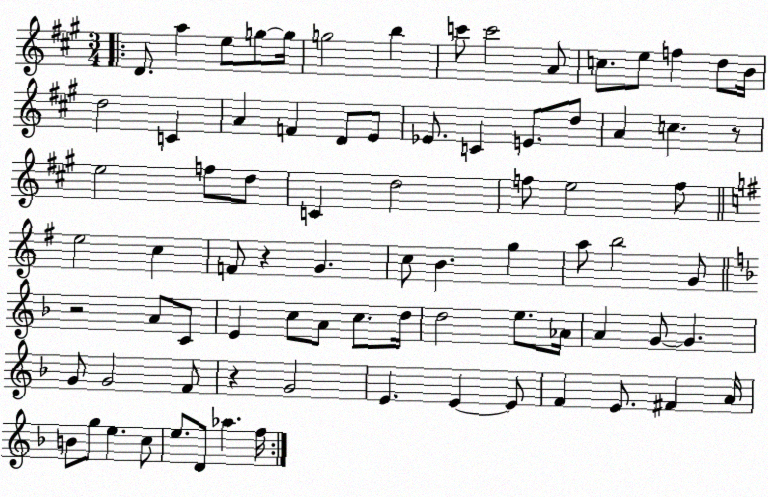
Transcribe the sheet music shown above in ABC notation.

X:1
T:
M:3/4
L:1/8
K:A
|: D3/2 a2 e =g- =g/2 | =g4 b2 | =c' =c'4 A | =c3/2 e =f2 d B/2 |
d4 =C2 | A2 =F2 D E | _E3/2 =C2 =E3/2 d | A2 =c3 z |
e4 =f d | =C2 d4 | =f e4 =f ||
K:G
e4 c2 | =F z2 G3 | c B3 g2 | a b4 G ||
K:F
z4 A C | E2 c A c3/2 d/2 | d4 e3/2 _A/2 | A2 G- G3 |
G G4 F | z2 G4 | E3 E2- E | F2 E3/2 ^F2 A/2 |
=B g e3 c | e3/2 D _a3 f/2 :|